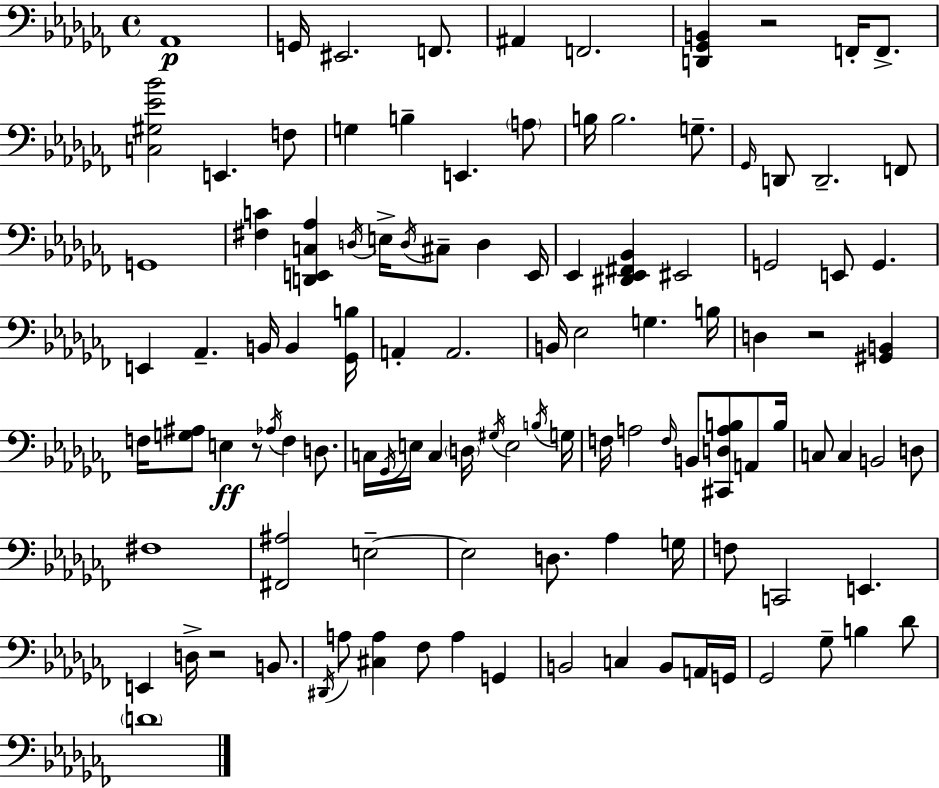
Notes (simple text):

Ab2/w G2/s E#2/h. F2/e. A#2/q F2/h. [D2,Gb2,B2]/q R/h F2/s F2/e. [C3,G#3,Eb4,Bb4]/h E2/q. F3/e G3/q B3/q E2/q. A3/e B3/s B3/h. G3/e. {Gb2/s} D2/e D2/h. F2/e G2/w [F#3,C4]/q [D2,E2,C3,Ab3]/q {D3/s} E3/s {D3/s} C#3/e D3/q E2/s Eb2/q [D#2,Eb2,F#2,Bb2]/q E#2/h G2/h E2/e G2/q. E2/q Ab2/q. B2/s B2/q [Gb2,B3]/s A2/q A2/h. B2/s Eb3/h G3/q. B3/s D3/q R/h [G#2,B2]/q F3/s [G3,A#3]/e E3/q R/e {Ab3/s} F3/q D3/e. C3/s {Gb2/s} E3/s C3/q D3/s {G#3/s} E3/h {B3/s} G3/s F3/s A3/h {F3/s} B2/e [C#2,D3,A3,B3]/e A2/e B3/s C3/e C3/q B2/h D3/e F#3/w [F#2,A#3]/h E3/h E3/h D3/e. Ab3/q G3/s F3/e C2/h E2/q. E2/q D3/s R/h B2/e. {D#2/s} A3/e [C#3,A3]/q Fb3/e A3/q G2/q B2/h C3/q B2/e A2/s G2/s Gb2/h Gb3/e B3/q Db4/e D4/w